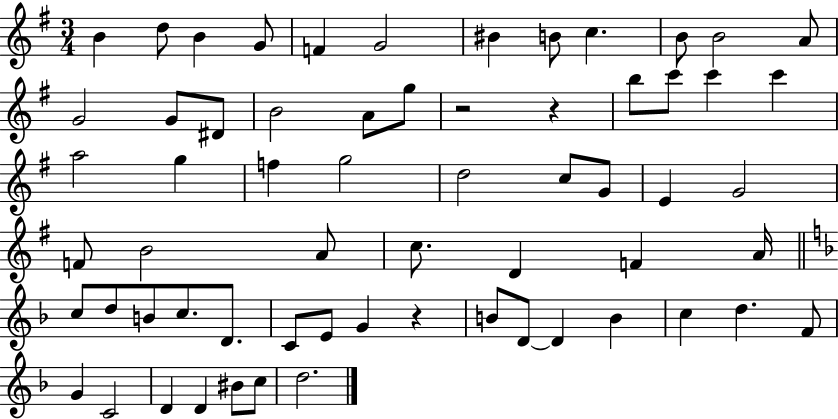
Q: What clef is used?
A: treble